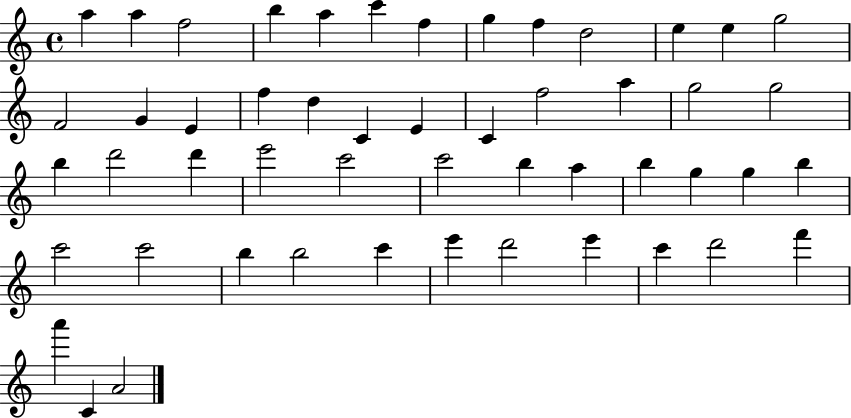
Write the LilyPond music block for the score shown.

{
  \clef treble
  \time 4/4
  \defaultTimeSignature
  \key c \major
  a''4 a''4 f''2 | b''4 a''4 c'''4 f''4 | g''4 f''4 d''2 | e''4 e''4 g''2 | \break f'2 g'4 e'4 | f''4 d''4 c'4 e'4 | c'4 f''2 a''4 | g''2 g''2 | \break b''4 d'''2 d'''4 | e'''2 c'''2 | c'''2 b''4 a''4 | b''4 g''4 g''4 b''4 | \break c'''2 c'''2 | b''4 b''2 c'''4 | e'''4 d'''2 e'''4 | c'''4 d'''2 f'''4 | \break a'''4 c'4 a'2 | \bar "|."
}